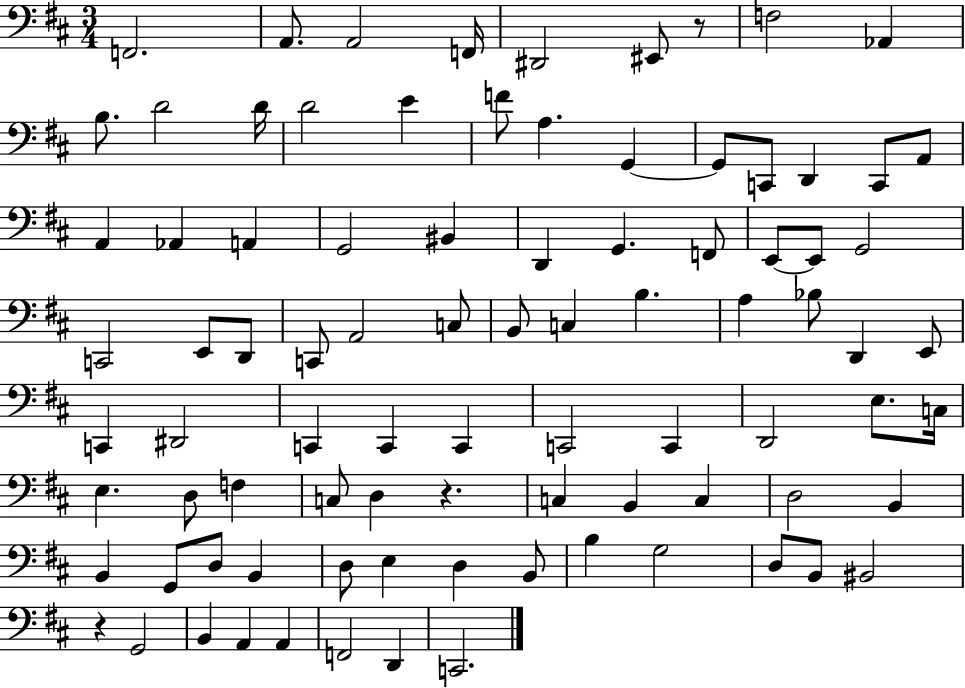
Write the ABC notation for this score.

X:1
T:
M:3/4
L:1/8
K:D clef=bass
=F,,6 | A,,3/2 A,,4 =F,,/2 | ^D,,4 ^E,, z | =F,4 _A,,2 |
B,3/2 D4 D/2 | D4 E2 | =F A,3 G,,2- | G,, =C,, D,,2 =C,, A,, |
A,,2 _A,,2 =A,,2 | G,,4 ^B,,2 | D,,2 G,,3 =F,, | E,,- E,, G,,4 |
=C,,4 E,, D,, | =C,, A,,4 =C, | B,, =C,2 B,3 | A,2 _B, D,,2 E,, |
=C,,2 ^D,,4 | =C,,2 =C,,2 =C,,2 | =C,,4 =C,,2 | D,,4 E,3/2 =C,/2 |
E,3 D, =F,2 | =C, D,2 z3 | =C,2 B,,2 =C,2 | D,4 B,,2 |
B,,2 G,, D, B,,2 | D, E,2 D,2 B,, | B,2 G,4 | D, B,, ^B,,4 |
z2 G,,4 | B,,2 A,,2 A,,2 | =F,,4 D,,2 | =C,,6 |]